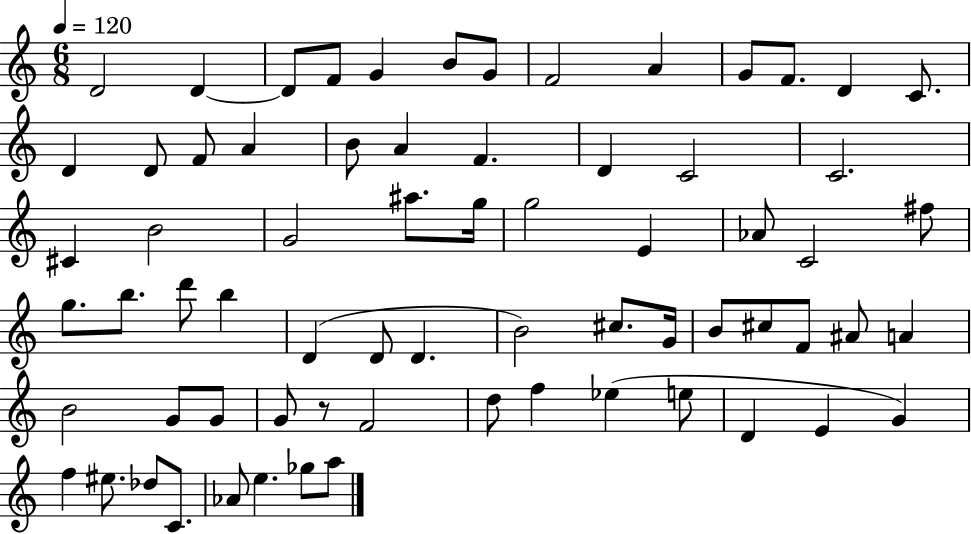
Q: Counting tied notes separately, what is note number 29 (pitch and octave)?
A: G5